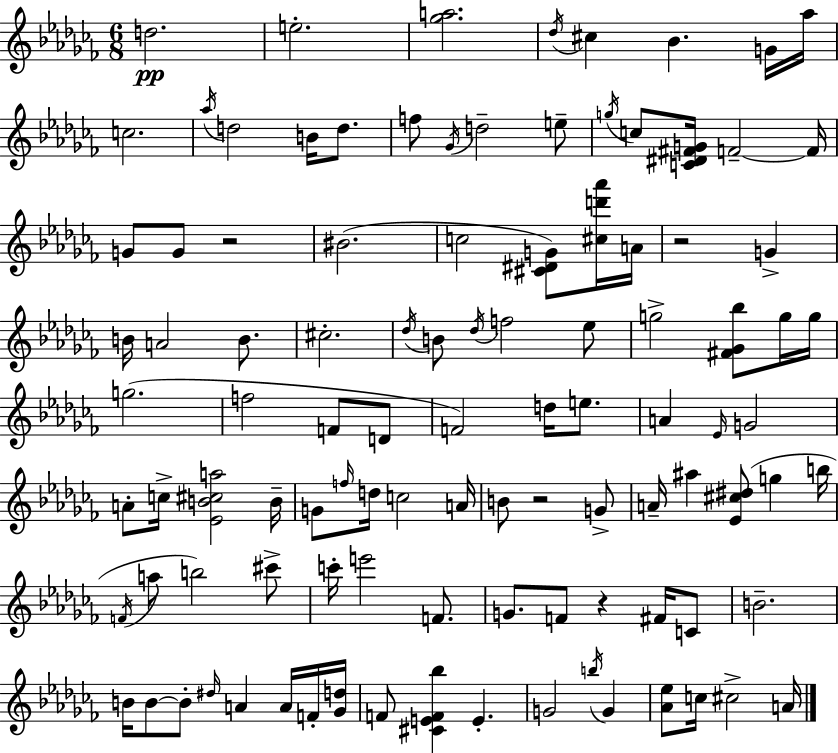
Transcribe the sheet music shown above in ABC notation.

X:1
T:
M:6/8
L:1/8
K:Abm
!pp!=d6 | .=e6 | [g=a]6 | {/d/2} ^c2 B3 =G/2 a/2 |
=c6 | {/a/2} =d4 =B/2 =d3/2 | =f {/G/2} !tenuto!=d4 !tenuto!=e | {/=g/2} =c [=C^D^F=G]/2 !tenuto!=F4- =F/2 |
=G =G z4 | (^B6 | =c4 [^C^D=G]) [^c=d'a']/2 =A/2 | z4 !accent!=G2 |
=B/2 =A4 =B3/2 | .^c6 | {/d/2} =B {/d/2} =f4 e | !accent!=g4 [^F_Gb] =g/2 =g/2 |
(=g6 | =f4 =F =D | =F4) =d/2 =e3/2 | =A2 {E/2} =G4 |
.=A !accent!=c/2 [E=B^c=a]4 !tenuto!=B/2 | =G {=f/2} =d/2 =c4 =A/2 | =B z4 !accent!=G | !tenuto!=A/2 ^a2 ([E^c^d] =g2 =b/2 |
{/=F/2} =a =b4) !accent!^c' | .=c'/2 =e'4 =F3/2 | =G3/2 =F z2 ^F/2 =C | !tenuto!=B6 |
=B/2 =B- .=B {^d/2} =A2 =A/2 .=F/2 [G=d]/2 | =F [^C=E=Fb]2 .=E3 | =G4 {/=b/2} =G2 | [Ae] =c/2 !accent!^c4 =A/2 |]